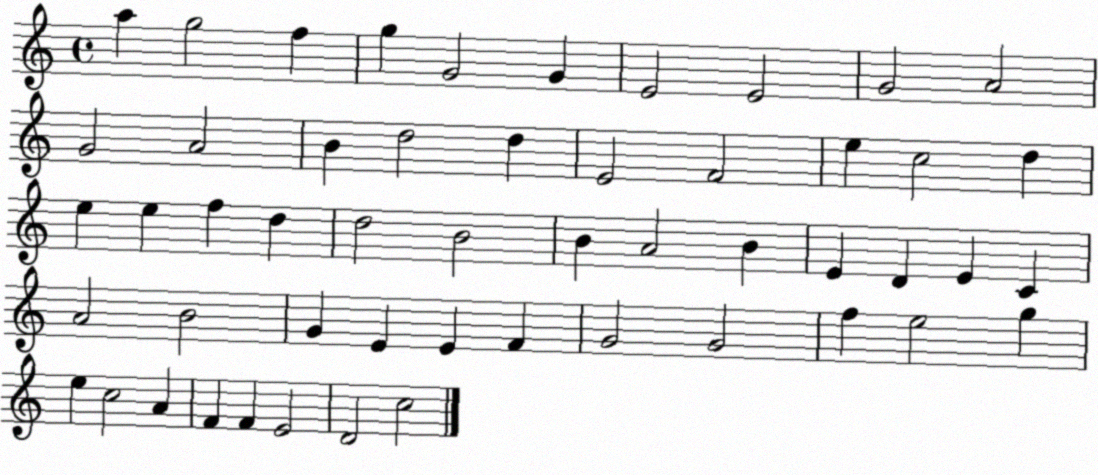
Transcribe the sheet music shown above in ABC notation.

X:1
T:
M:C
L:1/8
K:C
a2 g4 f2 | g2 G4 G2 | E4 E4 | G4 A4 |
G4 A4 | B2 d4 d2 | E4 F4 | e2 c4 d2 |
e2 e2 f2 d2 | d4 B4 | B2 A4 B2 | E2 D2 E2 C2 |
A4 B4 | G2 E2 E2 F2 | G4 G4 | f2 e4 g2 |
e2 c4 A2 | F2 F2 E4 | D4 c4 |]